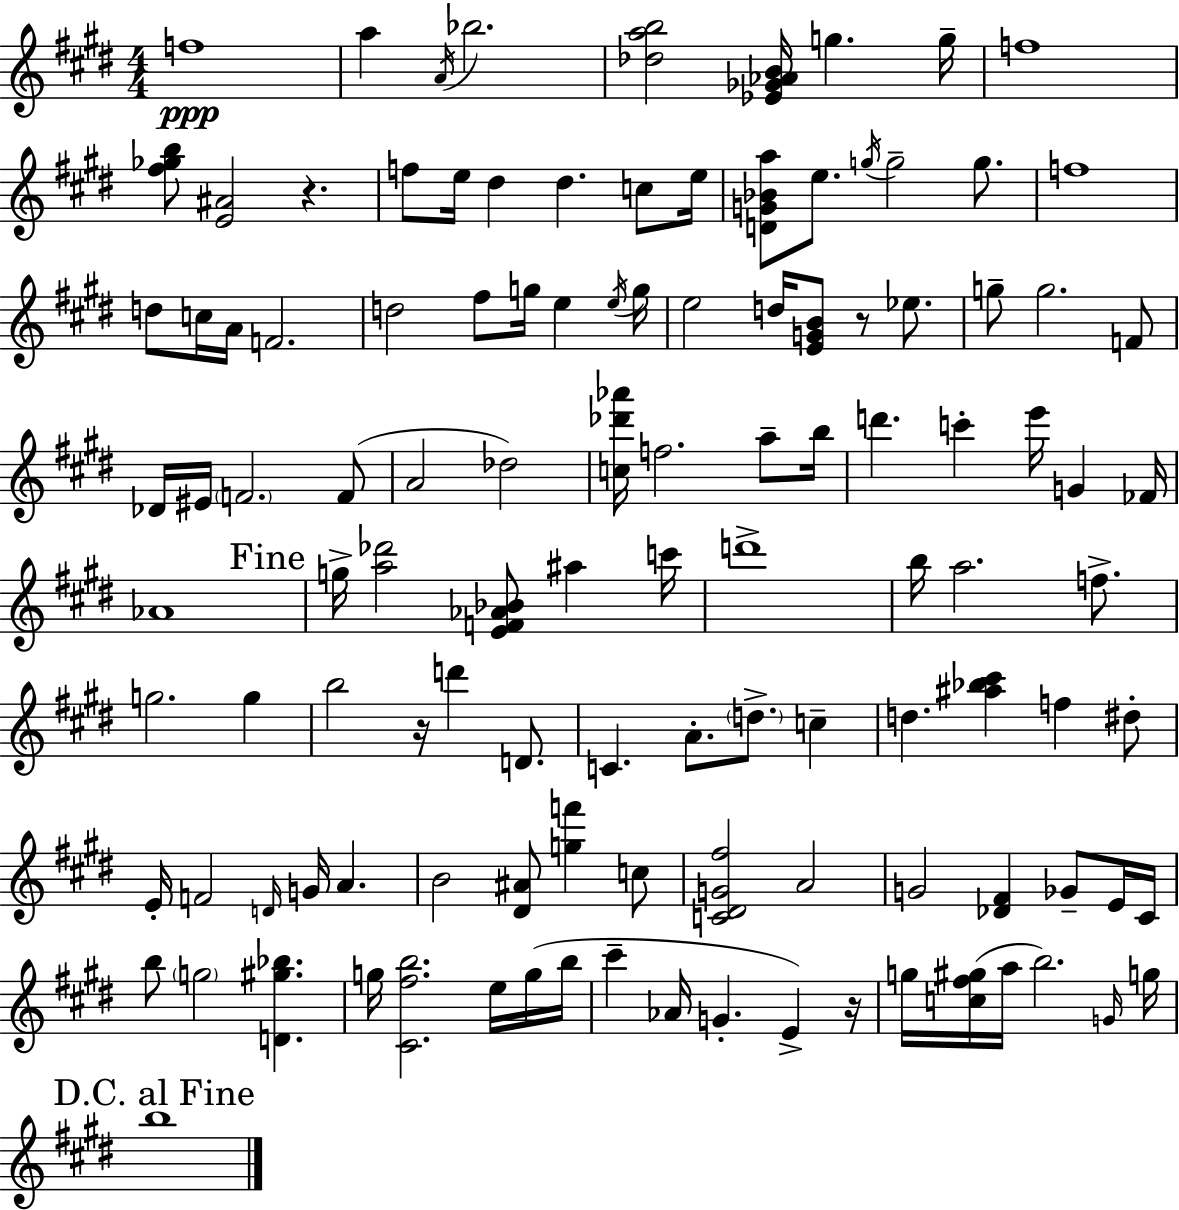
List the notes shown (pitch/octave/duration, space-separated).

F5/w A5/q {A4/s} Bb5/h. [Db5,A5,B5]/h [Eb4,Gb4,Ab4,B4]/s G5/q. G5/s F5/w [F#5,Gb5,B5]/e [E4,A#4]/h R/q. F5/e E5/s D#5/q D#5/q. C5/e E5/s [D4,G4,Bb4,A5]/e E5/e. {G5/s} G5/h G5/e. F5/w D5/e C5/s A4/s F4/h. D5/h F#5/e G5/s E5/q {E5/s} G5/s E5/h D5/s [E4,G4,B4]/e R/e Eb5/e. G5/e G5/h. F4/e Db4/s E#4/s F4/h. F4/e A4/h Db5/h [C5,Db6,Ab6]/s F5/h. A5/e B5/s D6/q. C6/q E6/s G4/q Fb4/s Ab4/w G5/s [A5,Db6]/h [E4,F4,Ab4,Bb4]/e A#5/q C6/s D6/w B5/s A5/h. F5/e. G5/h. G5/q B5/h R/s D6/q D4/e. C4/q. A4/e. D5/e. C5/q D5/q. [A#5,Bb5,C#6]/q F5/q D#5/e E4/s F4/h {D4/s} G4/s A4/q. B4/h [D#4,A#4]/e [G5,F6]/q C5/e [C4,D#4,G4,F#5]/h A4/h G4/h [Db4,F#4]/q Gb4/e E4/s C#4/s B5/e G5/h [D4,G#5,Bb5]/q. G5/s [C#4,F#5,B5]/h. E5/s G5/s B5/s C#6/q Ab4/s G4/q. E4/q R/s G5/s [C5,F#5,G#5]/s A5/s B5/h. {G4/s} G5/s B5/w